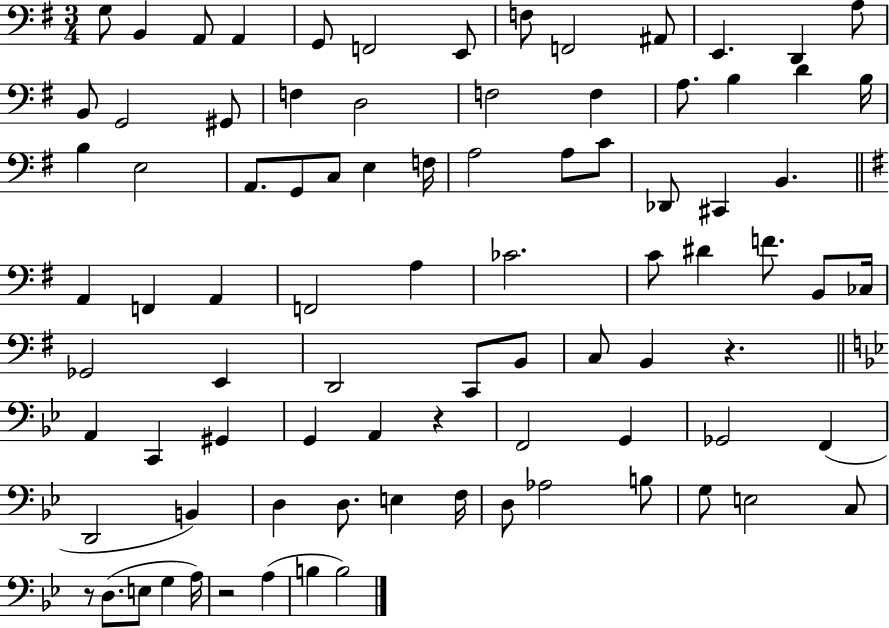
{
  \clef bass
  \numericTimeSignature
  \time 3/4
  \key g \major
  g8 b,4 a,8 a,4 | g,8 f,2 e,8 | f8 f,2 ais,8 | e,4. d,4 a8 | \break b,8 g,2 gis,8 | f4 d2 | f2 f4 | a8. b4 d'4 b16 | \break b4 e2 | a,8. g,8 c8 e4 f16 | a2 a8 c'8 | des,8 cis,4 b,4. | \break \bar "||" \break \key g \major a,4 f,4 a,4 | f,2 a4 | ces'2. | c'8 dis'4 f'8. b,8 ces16 | \break ges,2 e,4 | d,2 c,8 b,8 | c8 b,4 r4. | \bar "||" \break \key bes \major a,4 c,4 gis,4 | g,4 a,4 r4 | f,2 g,4 | ges,2 f,4( | \break d,2 b,4) | d4 d8. e4 f16 | d8 aes2 b8 | g8 e2 c8 | \break r8 d8.( e8 g4 a16) | r2 a4( | b4 b2) | \bar "|."
}